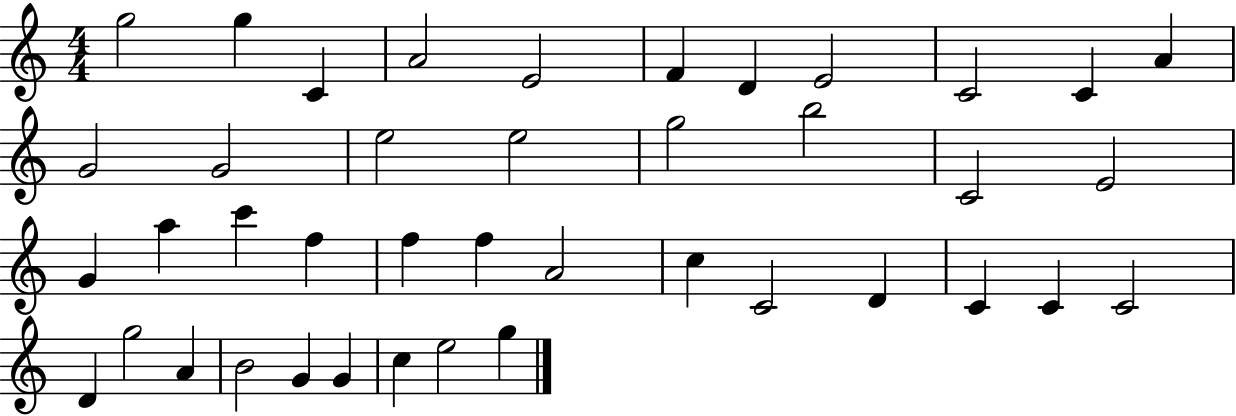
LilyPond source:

{
  \clef treble
  \numericTimeSignature
  \time 4/4
  \key c \major
  g''2 g''4 c'4 | a'2 e'2 | f'4 d'4 e'2 | c'2 c'4 a'4 | \break g'2 g'2 | e''2 e''2 | g''2 b''2 | c'2 e'2 | \break g'4 a''4 c'''4 f''4 | f''4 f''4 a'2 | c''4 c'2 d'4 | c'4 c'4 c'2 | \break d'4 g''2 a'4 | b'2 g'4 g'4 | c''4 e''2 g''4 | \bar "|."
}